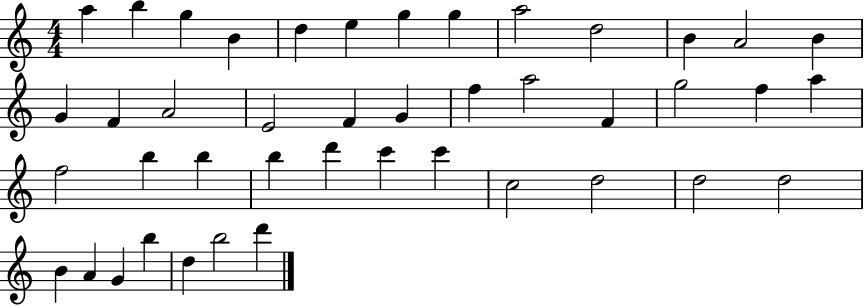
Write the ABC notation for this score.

X:1
T:
M:4/4
L:1/8
K:C
a2 b2 g2 B2 | d2 e2 g2 g2 | a4 d4 | B2 A4 B2 |
G2 F2 A4 | E4 F2 G2 | f2 a4 F2 | g4 f2 a2 |
f4 b2 b2 | b2 d'2 c'2 c'2 | c4 d4 | d4 d4 |
B2 A2 G2 b2 | d2 b4 d'2 |]